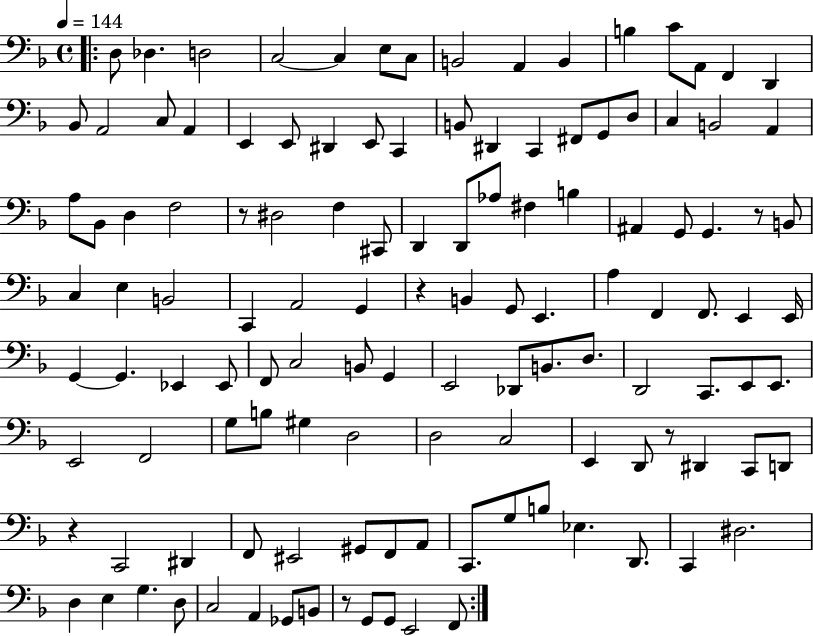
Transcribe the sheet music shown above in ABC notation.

X:1
T:
M:C
L:1/8
Q:1/4=144
K:F clef=bass
|: D, _D,3 =D,4 | C,4- C,2 E, C, | =B,,4 A,,2 =B,,2 | =B,2 C A,, F,,2 D,,2 |
B,, A,,4 C, A,,2 | E,,2 E,, ^D,,2 E,, C,,2 | =B,, ^D,,2 C,,2 ^F,, G,, =D, | C,2 =B,,4 A,,2 |
A, B,, D,2 F,4 | z ^D,4 F,2 ^C,, | D,,2 D,, _A, ^F,2 =B,2 | ^A,,2 G,, G,,3 z =B,, |
C,2 E,2 =B,,4 | C,,2 A,,4 G,,2 | z2 =B,,2 G,, E,,3 | A,2 F,,2 F,,3/2 E,,2 E,,/2 |
G,,2- G,,3 _E,,2 _E,, | F,, C,4 =B,, G,,2 | E,,4 _D,, =B,,3/2 =D,3/2 | D,,4 C,,3/2 E,, E,,3/2 |
E,,4 F,,4 | G, =B, ^G,2 D,4 | D,4 C,4 | E,,2 D,, z ^D,,2 C,, =D,, |
z2 C,,4 ^D,,2 | F,, ^E,,4 ^G,, F,, A,, | C,,3/2 G, =B, _E,3 D,,3/2 | C,,2 ^D,6 |
D,2 E,2 G,3 D, | C,4 A,,2 _G,, =B,, | z G,, G,, E,,4 F,, :|